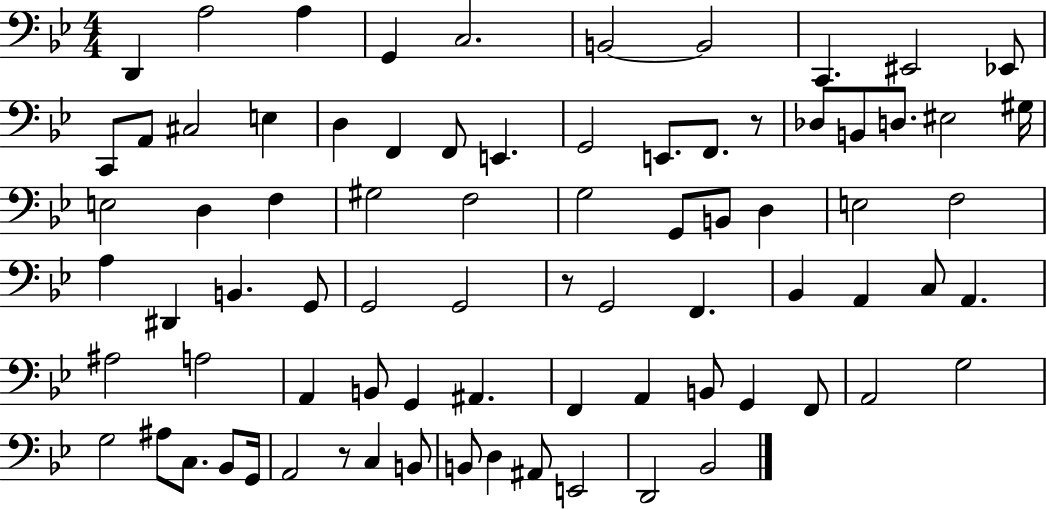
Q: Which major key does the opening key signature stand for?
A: Bb major